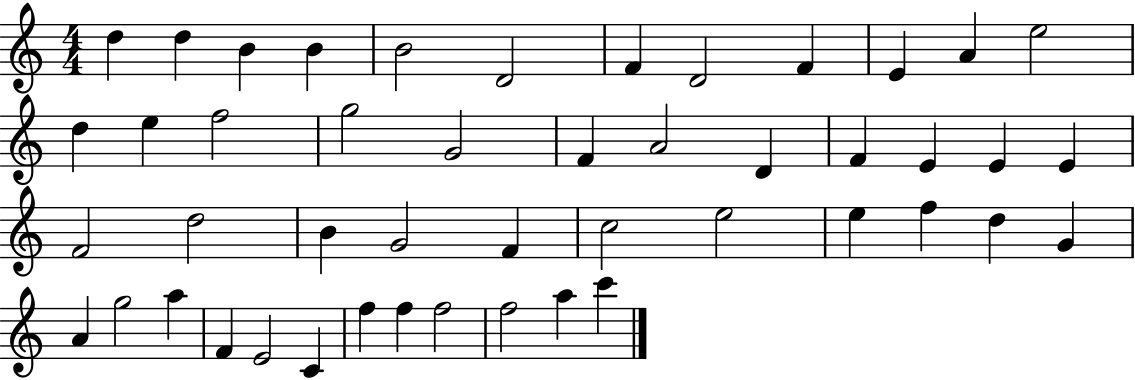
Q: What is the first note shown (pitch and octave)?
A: D5